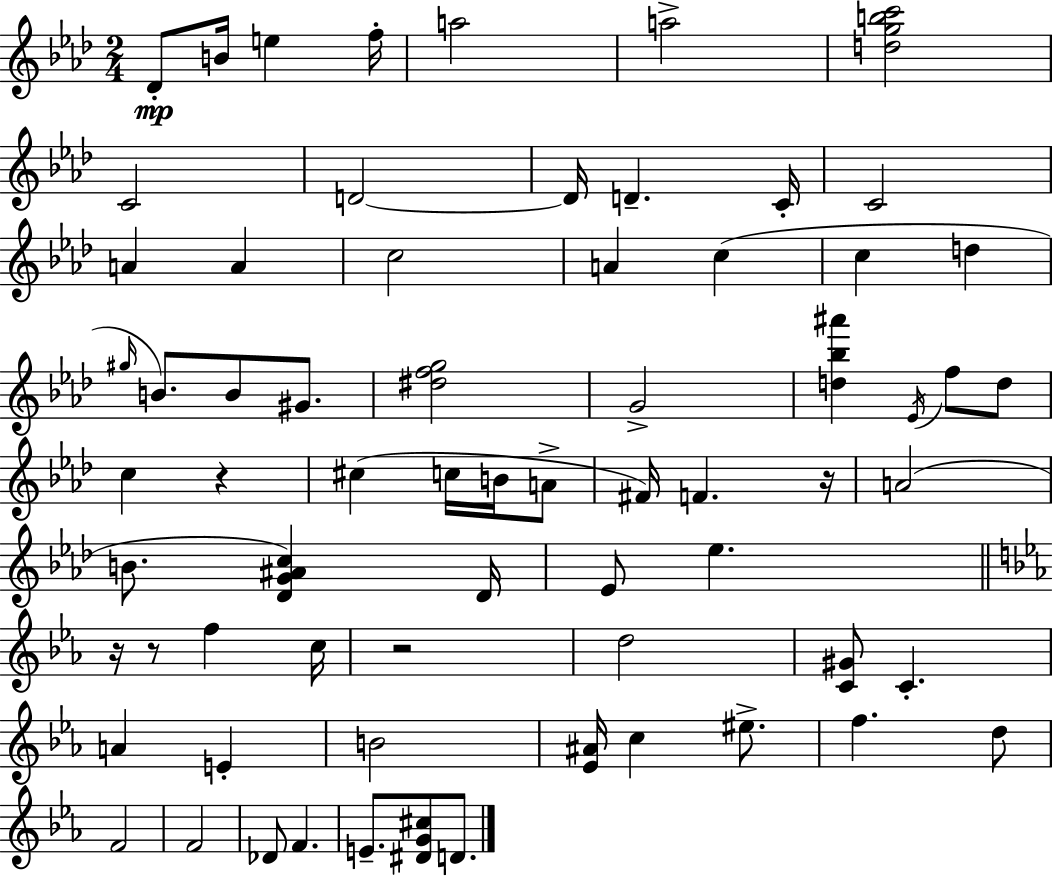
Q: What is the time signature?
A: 2/4